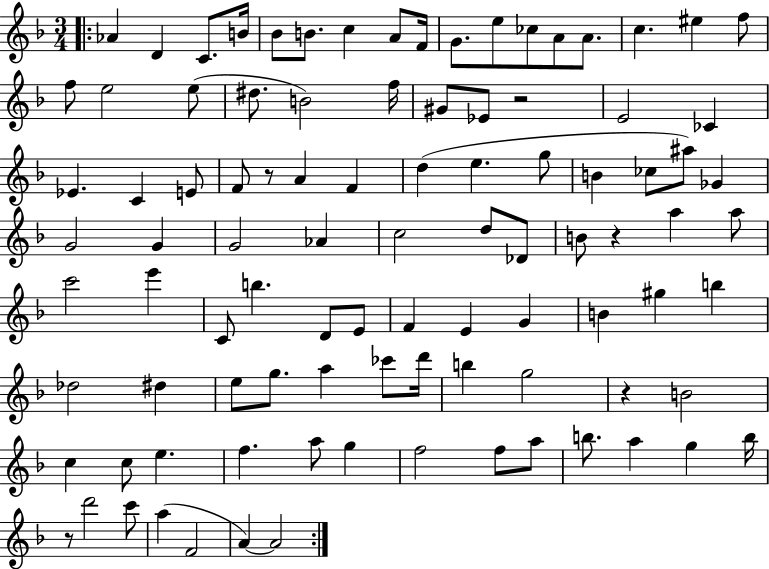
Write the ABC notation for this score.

X:1
T:
M:3/4
L:1/8
K:F
|: _A2 D2 C3/2 =B/2 | B =B3/2 c2 A F/2 | G3/2 e _c A A3/2 | c3 ^e2 f |
f e4 (e | ^d3/2 =B4) f/2 | ^G _E z4 | E4 _C2 |
_E3 C2 =E | F z A2 F2 | (d2 e3 g | =B2 _c ^a) _G2 |
G4 G2 | G4 _A2 | c4 d _D | =B z2 a2 a |
c'4 e'2 | C =b3 D E | F2 E2 G2 | =B2 ^g2 =b2 |
_d4 ^d2 | e g3/2 a2 _c' d'/2 | =b2 g4 | z2 =B4 |
c2 c e3 | f3 a g2 | f4 f a | =b3/2 a2 g2 =b/2 |
z d'4 c' | (a2 F4 | A2-) A4 :|